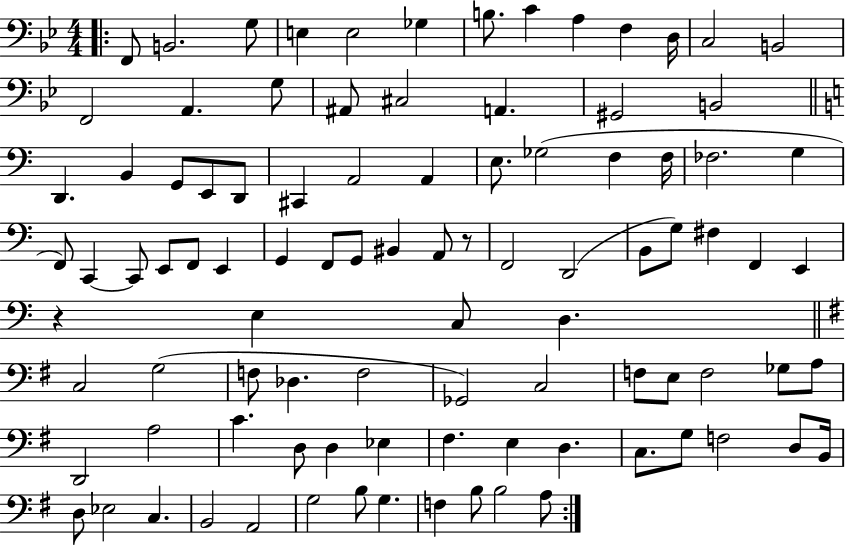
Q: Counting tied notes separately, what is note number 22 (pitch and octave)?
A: D2